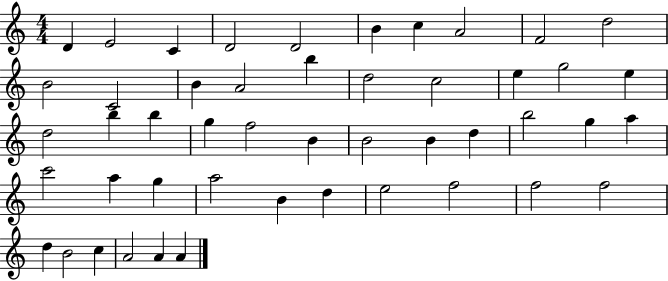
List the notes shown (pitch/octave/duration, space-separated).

D4/q E4/h C4/q D4/h D4/h B4/q C5/q A4/h F4/h D5/h B4/h C4/h B4/q A4/h B5/q D5/h C5/h E5/q G5/h E5/q D5/h B5/q B5/q G5/q F5/h B4/q B4/h B4/q D5/q B5/h G5/q A5/q C6/h A5/q G5/q A5/h B4/q D5/q E5/h F5/h F5/h F5/h D5/q B4/h C5/q A4/h A4/q A4/q